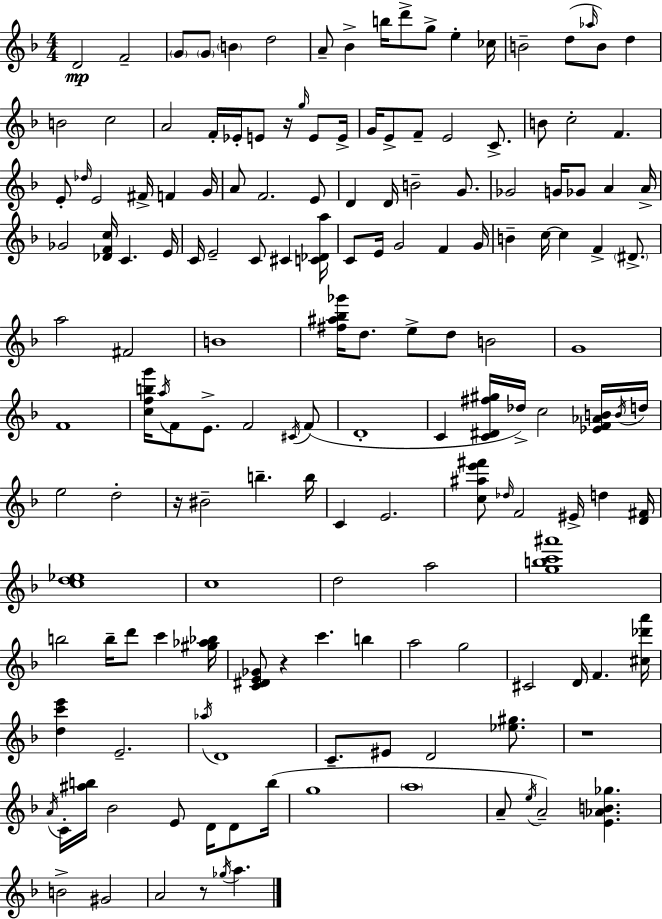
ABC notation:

X:1
T:
M:4/4
L:1/8
K:Dm
!mp!D4 !tenuto!F4 | G G =B2 d4 | !tenuto!A !accent!B2 =b/2 !accent!d' !accent!g .e2 _c/2 | !tenuto!=B4 (d {_a/2} =B) d2 |
=B4 c4 | A4 .F/2 ._E/2 =E z/2 {g/2} =E !accent!=E/2 | G/2 !accent!E !tenuto!F E4 !accent!C3/2 | =B .c4 F3 |
.E {_d/2} E4 !accent!^F/2 =F2 G/2 | A F6 E | D2 D/2 !tenuto!=B4 G3/2 | _G4 =G/2 _G A2 !accent!A/2 |
_G4 [_DFc]/2 C3 E/2 | C/2 !tenuto!E4 C ^C2 [=C_Da]/2 | C E/2 G4 F2 G/2 | !tenuto!=B2 c/2- c2 !accent!F2 !accent!^D3/2 |
a4 ^F4 | =B8 | [^f^ab_g']/2 d3/2 !accent!e d =B4 | G8 |
F8 | [cf=bg']/2 {/a/2} F !accent!E3/2 F4 {/^C/2} (F | .D8 | C2 [C^D^f^g]/2 !accent!_d/2) c4 [_E=F_A=B]/2 {/=B/2} =d/2 |
e4 .d4 | z/2 !tenuto!^B4 !tenuto!=b3 =b/2 | C2 E6 | [c^ae'^f'] {_d/2} =F4 !accent!^E/2 =d2 [=D^F]/2 |
[cd_e]8 | c8 | d4 a4 | [g=bc'^a']8 |
=b4 !tenuto!=b/2 d' c'2 [^g_a_b]/2 | [C^DE_G] z2 c'3 =b2 | a4 g4 | ^C4 D/2 F3 [^c_d'a']/2 |
[dc'e']2 !tenuto!E6 | {/_a/2} D8 | !tenuto!C3/2 ^E D4 [_e^g]3/2 | z8 |
{/A/2} .C/2 [^a=b]/2 _B4 E D/2 D (=b/2 | g8 | a8 | !tenuto!A {/e/2} !tenuto!A4) [E_A=B_g]3 |
!accent!=B4 ^G4 | A4 z {/_g/2} a3 |]